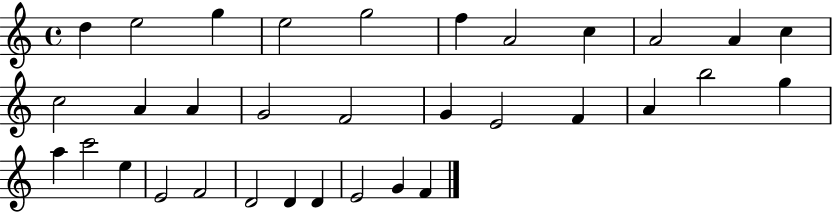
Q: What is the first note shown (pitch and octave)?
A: D5